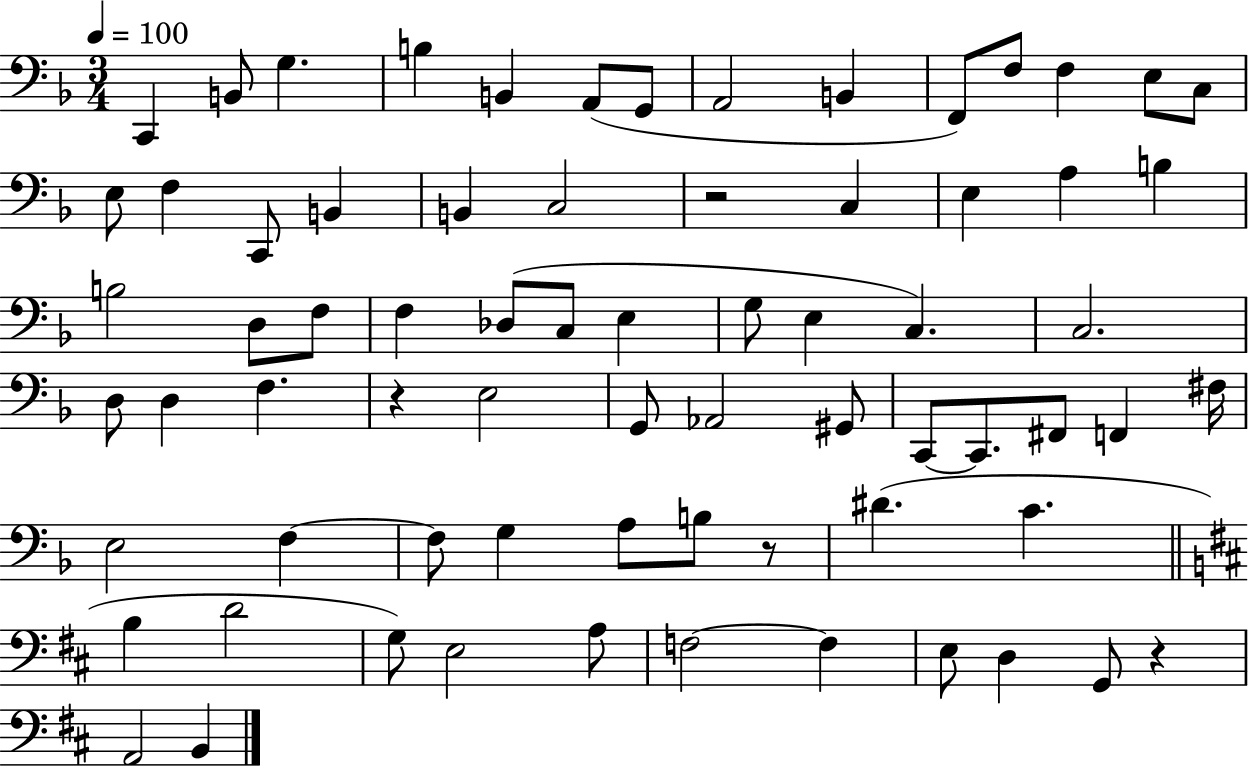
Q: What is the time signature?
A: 3/4